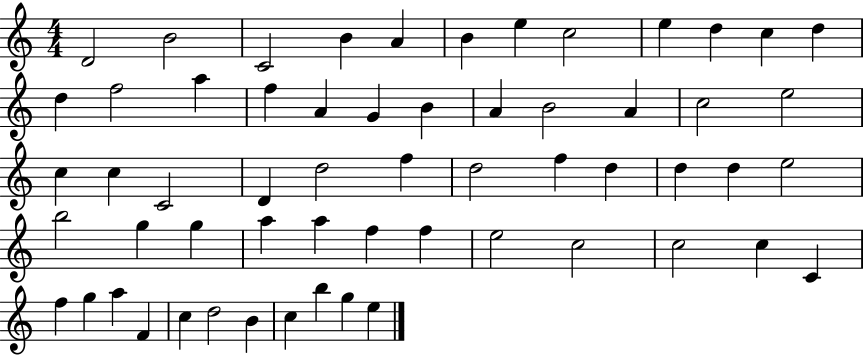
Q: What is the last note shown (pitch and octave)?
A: E5